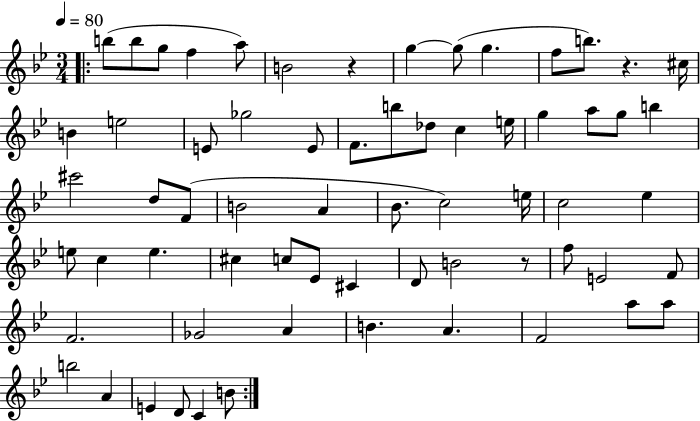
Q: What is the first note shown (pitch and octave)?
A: B5